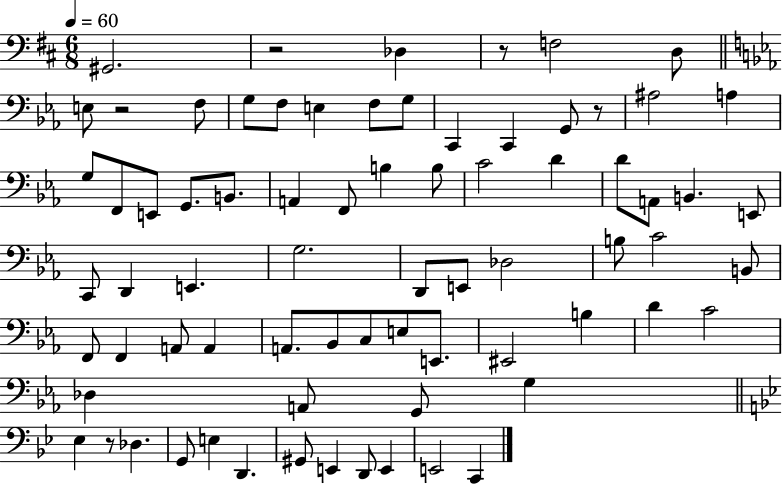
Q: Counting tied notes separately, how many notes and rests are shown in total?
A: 74